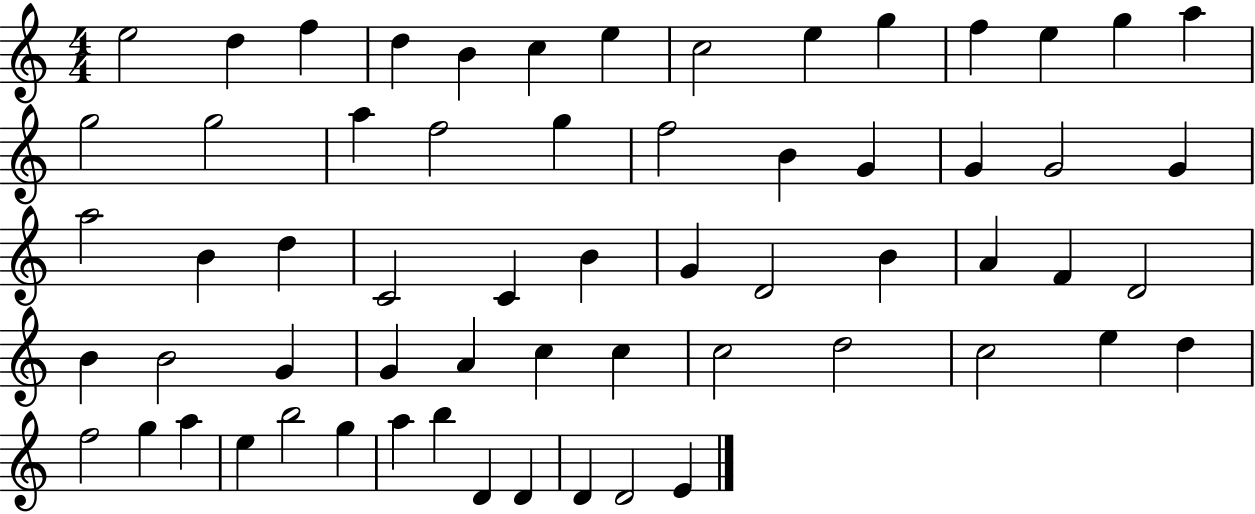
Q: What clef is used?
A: treble